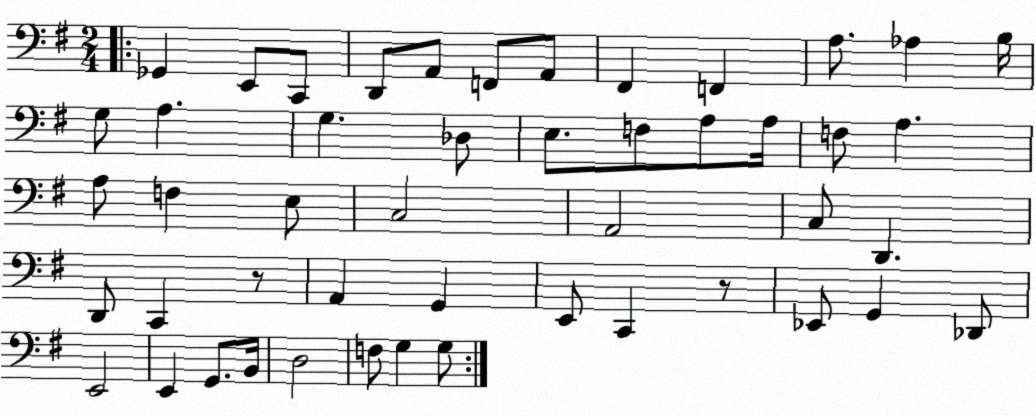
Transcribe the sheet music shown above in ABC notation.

X:1
T:
M:2/4
L:1/8
K:G clef=bass
|: _G,,2 E,, C,, | D,, A,, =F,, A,, | F,,2 =F,,2 | A,3/2 _A,2 B,/2 |
G, A,3 | G,3 _D, | E,3/2 =F, A, A,/2 | =F, A,3 |
A, =F,2 E, | C,4 | A,,4 | C, D,,3 |
D,, C,,2 z | A,,2 G,,2 | E,, C,,2 z | _E,, G,,2 _D,, |
E,,4 | E,,2 G,,3/2 B,,/2 | D,4 | =F, G,2 G, :|